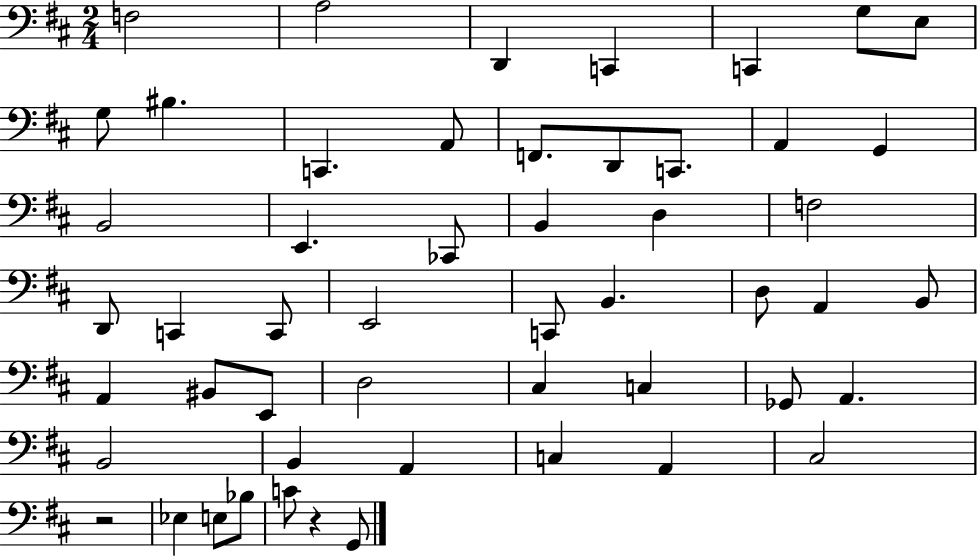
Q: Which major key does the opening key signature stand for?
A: D major